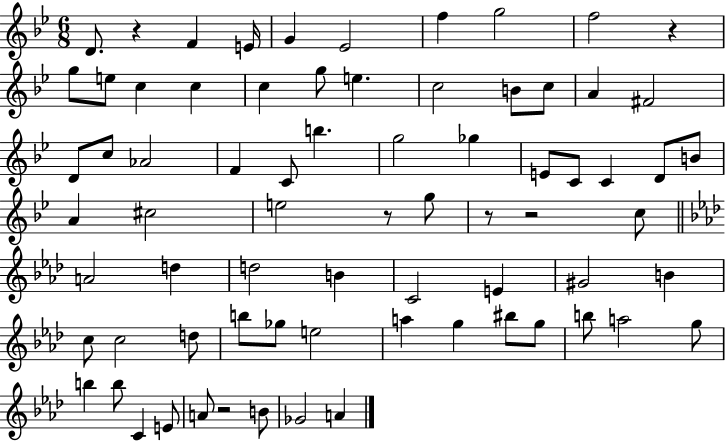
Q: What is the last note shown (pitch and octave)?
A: A4